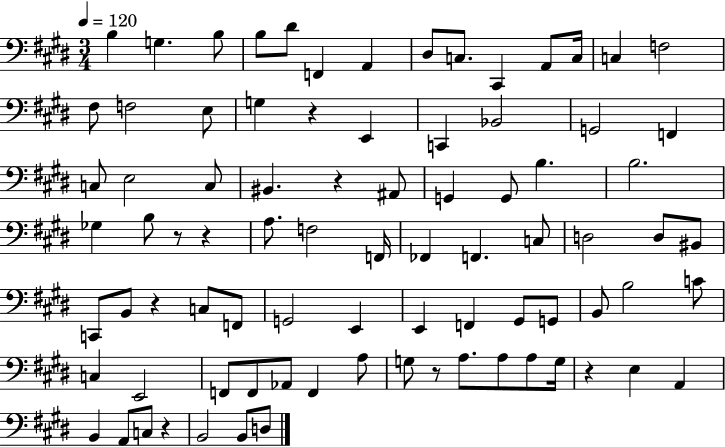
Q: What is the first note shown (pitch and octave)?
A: B3